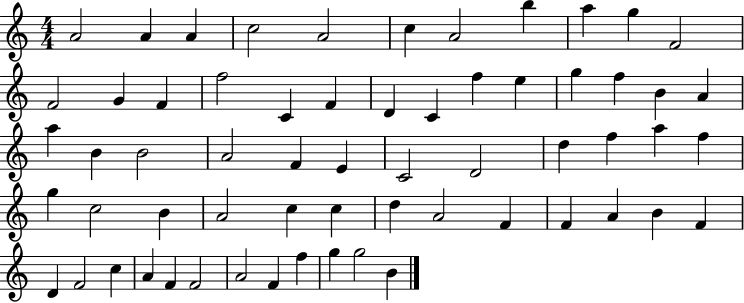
A4/h A4/q A4/q C5/h A4/h C5/q A4/h B5/q A5/q G5/q F4/h F4/h G4/q F4/q F5/h C4/q F4/q D4/q C4/q F5/q E5/q G5/q F5/q B4/q A4/q A5/q B4/q B4/h A4/h F4/q E4/q C4/h D4/h D5/q F5/q A5/q F5/q G5/q C5/h B4/q A4/h C5/q C5/q D5/q A4/h F4/q F4/q A4/q B4/q F4/q D4/q F4/h C5/q A4/q F4/q F4/h A4/h F4/q F5/q G5/q G5/h B4/q